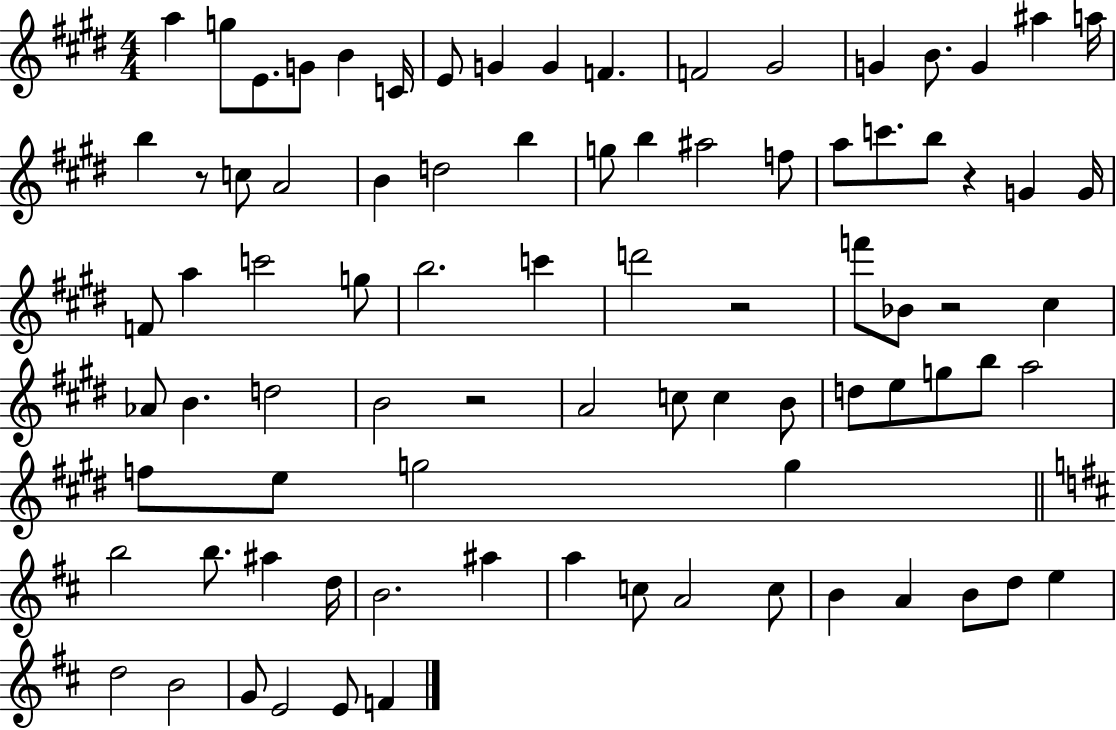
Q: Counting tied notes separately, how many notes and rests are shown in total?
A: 85